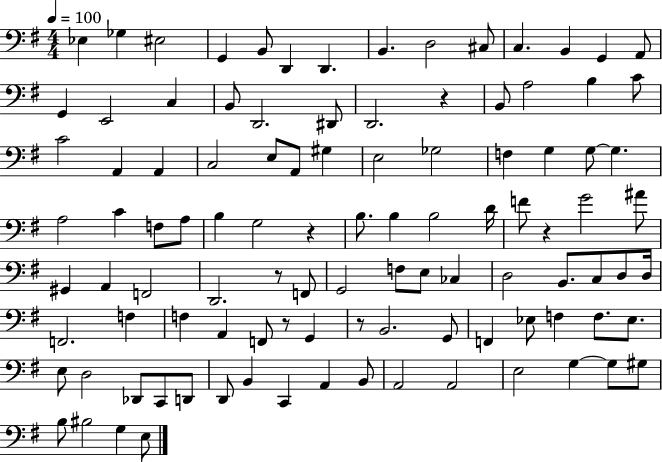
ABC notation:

X:1
T:
M:4/4
L:1/8
Q:1/4=100
K:G clef=bass
_E,2 _G,2 ^E,4 | G,,2 B,, D,,2 D,,3 | B,,3 D,4 ^C, | C,3 B,,2 G,,2 A,, |
G,,2 E,,4 C,2 | B,, D,,6 ^D,, | D,,6 z2 | B,, A,4 B,2 C |
C4 A,,2 A,,2 | C,4 E, A,, ^G,2 | E,4 _G,4 | =F,2 G,2 G,- G,3 |
A,4 C2 =F, A, | B,2 G,4 z2 | B,3/2 B,2 B,4 D/2 | =F z2 G4 ^A |
^G,,2 A,,2 =F,,4 | D,,6 z =F,, | G,,4 =F, E, _C,2 | D,4 B,,3/2 C, D, D,/2 |
=F,,6 =F,2 | =F,2 A,,2 =F,, z G,,2 | z B,,6 G,, | =F,,2 _E, =F,2 =F,3/2 _E,3/2 |
E, D,4 _D,, C,, =D,, | D,, B,,2 C,,2 A,,2 B,, | A,,4 A,,4 | E,4 G,2- G, ^G, |
B, ^B,4 G,2 E, |]